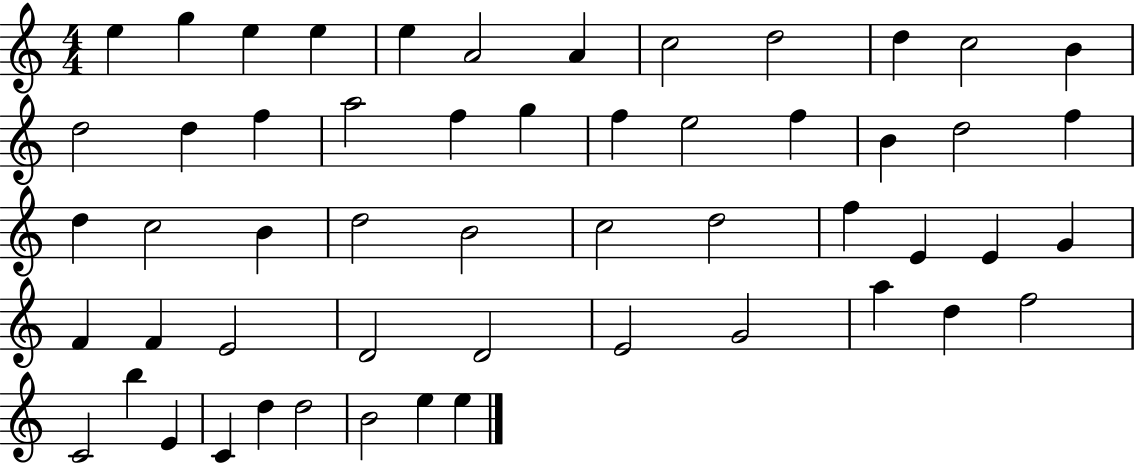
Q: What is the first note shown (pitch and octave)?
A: E5